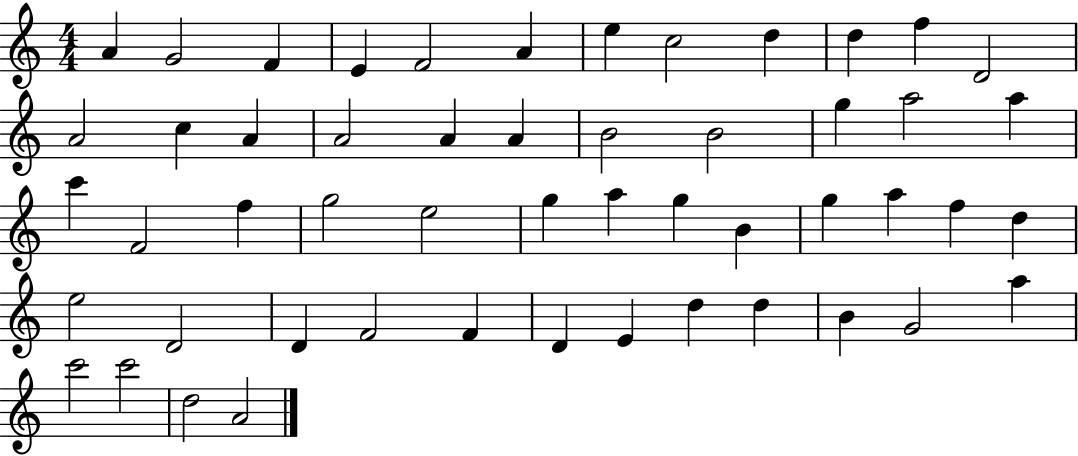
A4/q G4/h F4/q E4/q F4/h A4/q E5/q C5/h D5/q D5/q F5/q D4/h A4/h C5/q A4/q A4/h A4/q A4/q B4/h B4/h G5/q A5/h A5/q C6/q F4/h F5/q G5/h E5/h G5/q A5/q G5/q B4/q G5/q A5/q F5/q D5/q E5/h D4/h D4/q F4/h F4/q D4/q E4/q D5/q D5/q B4/q G4/h A5/q C6/h C6/h D5/h A4/h